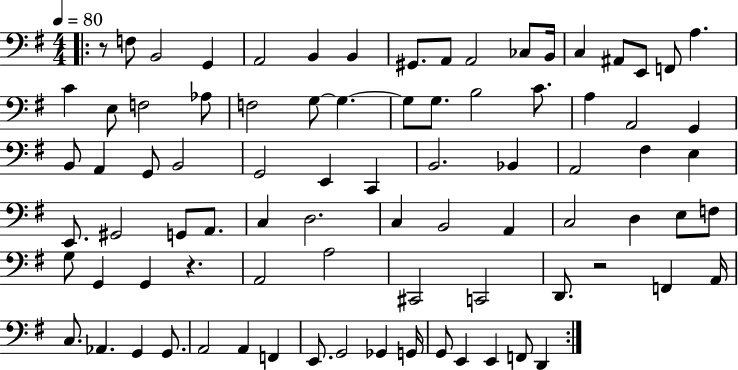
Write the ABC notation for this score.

X:1
T:
M:4/4
L:1/8
Q:1/4=80
K:G clef=bass
|: z =F, B,,4 G,,2 | A,,4 B,,2 B,,2 | ^G,,3/2 A,, A,,4 _C, B,,/2 | C,2 ^A,, E,, =F,, =A,3 |
C2 E, =F,4 _A, | =F,4 G,- G,3- | G, G,3/2 B,4 C3/2 | A,2 A,,4 G,,2 |
B,, A,,2 G,, B,,4 | G,,4 E,,2 C,,2 | B,,6 _B,,2 | A,,4 F,2 E,2 |
E,,3/2 ^G,,4 =G,, A,,3/2 | C,2 D,6 | C,2 B,,4 A,,2 | C,4 D,2 E, =F, |
G, G,,2 G,,2 z3 | A,,4 A,4 | ^C,,4 =C,,4 | D,,3/2 z4 =F,,2 A,,/2 |
C,3/2 _A,,3 G,,2 G,,3/2 | A,,4 A,,2 =F,,2 | E,,3/2 G,,4 _G,,2 =G,,/2 | G,, E,,2 E,,2 =F,, D,,2 :|